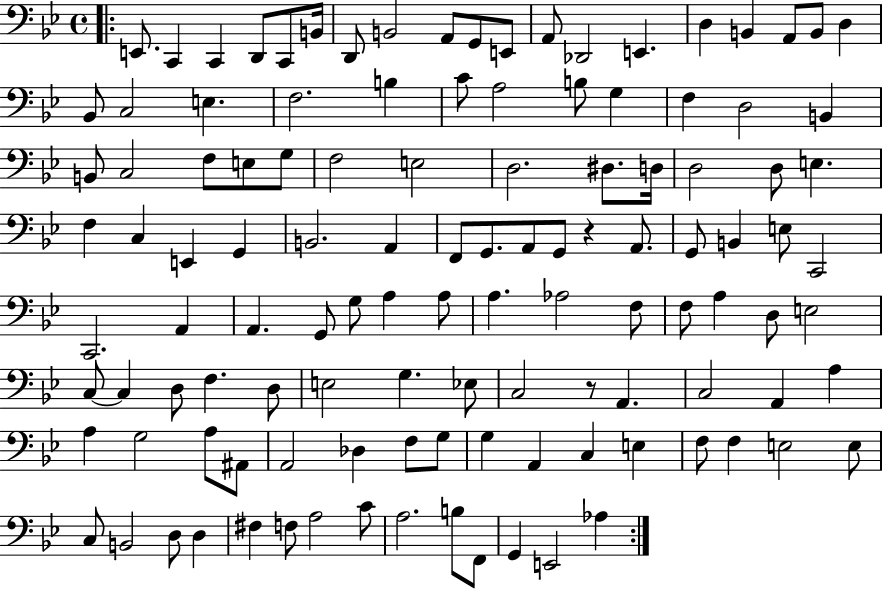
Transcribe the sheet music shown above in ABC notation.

X:1
T:
M:C
L:1/8
K:Bb clef=bass
|: =E,,3/2 C,,2 C,,2 D,, C,, =B,,/2 | D,, =B,,4 A,, G,, =E,, | A,, _D,,4 =E,,3 | D,2 =B,,2 A,, =B,, D,2 |
B,, C,4 =E,3 | F,6 =B,2 | C A,4 =B, G,2 | F,2 D,4 =B,,2 |
=B,, C,4 F, =E, G, | F,4 =E,4 | D,6 ^D,3/2 =D,/2 | D,4 D, =E,3 |
F,2 C,2 =E,,2 G,,2 | =B,,6 A,,2 | F,, G,,3/2 A,, G,, z2 A,,3/2 | G,, =B,,2 =E, C,,4 |
C,,6 A,,2 | A,,3 G,, G, A,2 A, | A,3 _A,4 F, | F, A,2 D, =E,4 |
C,- C,2 D, F,3 D, | =E,4 G,3 _E, | C,4 z A,,3 | C,4 A,,2 A,2 |
A,2 G,4 A, ^A,, | A,,4 _D,2 F, G, | G,2 A,,2 C,2 =E,2 | F, F,2 =E,4 =E, |
C, =B,,4 D, D,2 | ^F,2 =F, A,4 C | A,6 =B, F,, | G,,2 =E,,4 _A,2 :|